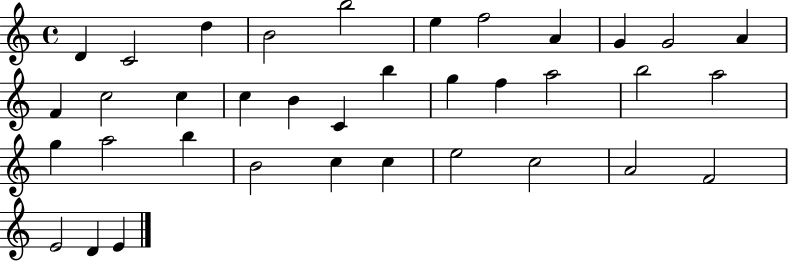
{
  \clef treble
  \time 4/4
  \defaultTimeSignature
  \key c \major
  d'4 c'2 d''4 | b'2 b''2 | e''4 f''2 a'4 | g'4 g'2 a'4 | \break f'4 c''2 c''4 | c''4 b'4 c'4 b''4 | g''4 f''4 a''2 | b''2 a''2 | \break g''4 a''2 b''4 | b'2 c''4 c''4 | e''2 c''2 | a'2 f'2 | \break e'2 d'4 e'4 | \bar "|."
}